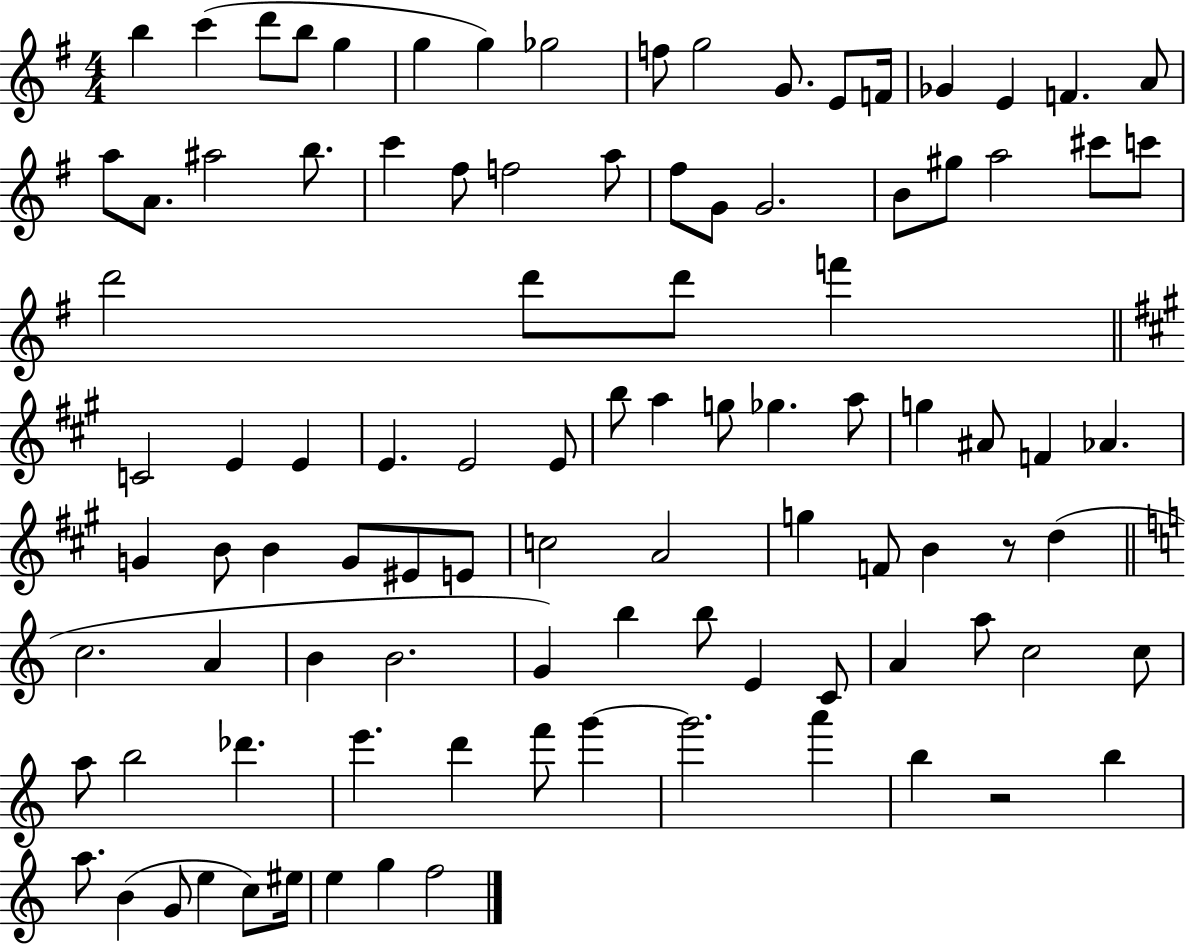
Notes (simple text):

B5/q C6/q D6/e B5/e G5/q G5/q G5/q Gb5/h F5/e G5/h G4/e. E4/e F4/s Gb4/q E4/q F4/q. A4/e A5/e A4/e. A#5/h B5/e. C6/q F#5/e F5/h A5/e F#5/e G4/e G4/h. B4/e G#5/e A5/h C#6/e C6/e D6/h D6/e D6/e F6/q C4/h E4/q E4/q E4/q. E4/h E4/e B5/e A5/q G5/e Gb5/q. A5/e G5/q A#4/e F4/q Ab4/q. G4/q B4/e B4/q G4/e E#4/e E4/e C5/h A4/h G5/q F4/e B4/q R/e D5/q C5/h. A4/q B4/q B4/h. G4/q B5/q B5/e E4/q C4/e A4/q A5/e C5/h C5/e A5/e B5/h Db6/q. E6/q. D6/q F6/e G6/q G6/h. A6/q B5/q R/h B5/q A5/e. B4/q G4/e E5/q C5/e E#5/s E5/q G5/q F5/h